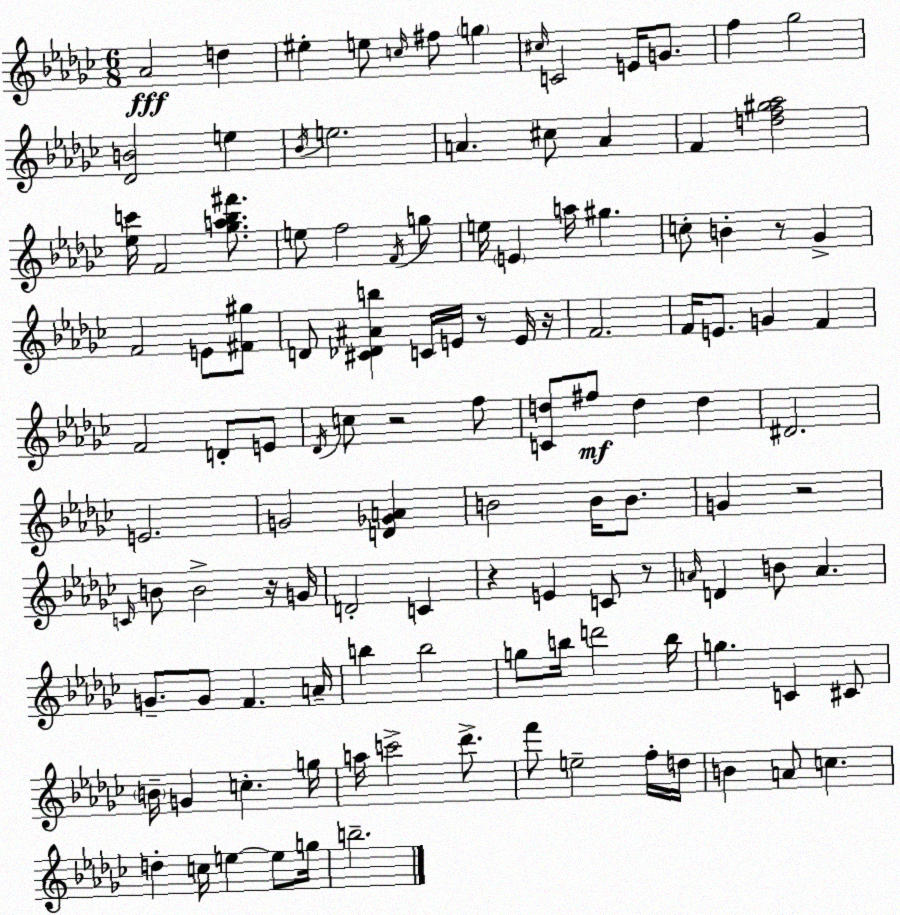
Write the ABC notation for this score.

X:1
T:
M:6/8
L:1/8
K:Ebm
!fff!A4 =d2 | .^e2 =e {=c/2} ^f =g2 | {^c/2} =C4 =E/2 =G3/2 | f2 g4 |
[D=B]4 =e2 | {/B/2} =e6 | =A3 ^c =A2 | F2 [=df^ga]4 |
[e=c']/2 F4 [g=ab^f']3/2 | =e f4 {/F/2} =g | =e/2 =E2 =a/2 ^g3 | .=c .=B2 z !accent!G2 |
F4 =E [^F^g] | =D [^C_D^A=b]2 =C/2 =E/2 z =E/2 z/2 | F6 | F/2 =E3/2 =G2 F2 |
F4 .=D =E | {/D/2} =c z4 f | [=C=d] !mf!^f =d2 =d2 | ^D6 |
=E6 | =G4 [=D_G=A]2 | =B4 =B/2 =B3/2 | =G2 z4 |
{=C/2} =B !accent!=B4 z/2 =G/2 | .=D4 =C2 | z2 =E2 =C z | {=A/2} =D2 =B =A3 |
!tenuto!=G3/2 =G F3 !tenuto!=A/2 | =b2 =b4 | =g =b/2 =d'4 =b/2 | =g3 =C2 ^C |
!tenuto!=B/2 =G2 .=c3 =g/2 | =a/2 !accent!=c'4 !accent!d'3/2 | f' !tenuto!=e4 .f/2 =d/2 | =B2 =A =c3 |
.=d2 =c/2 =e2- =e =g/2 | !tenuto!=b6 |]